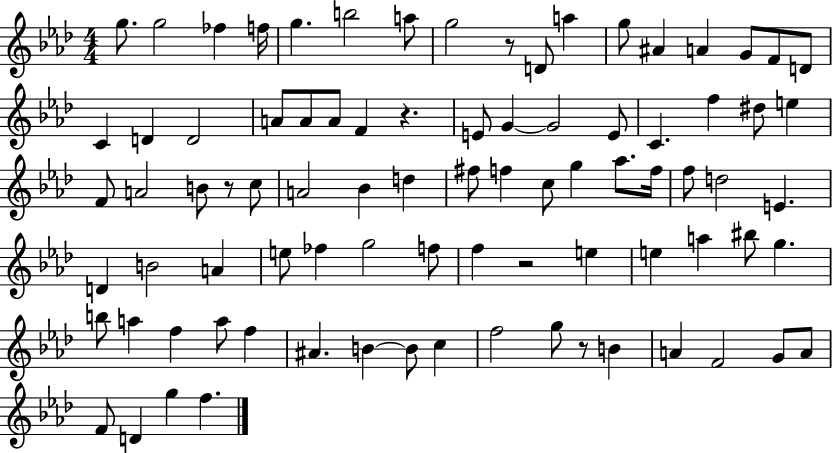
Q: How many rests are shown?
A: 5